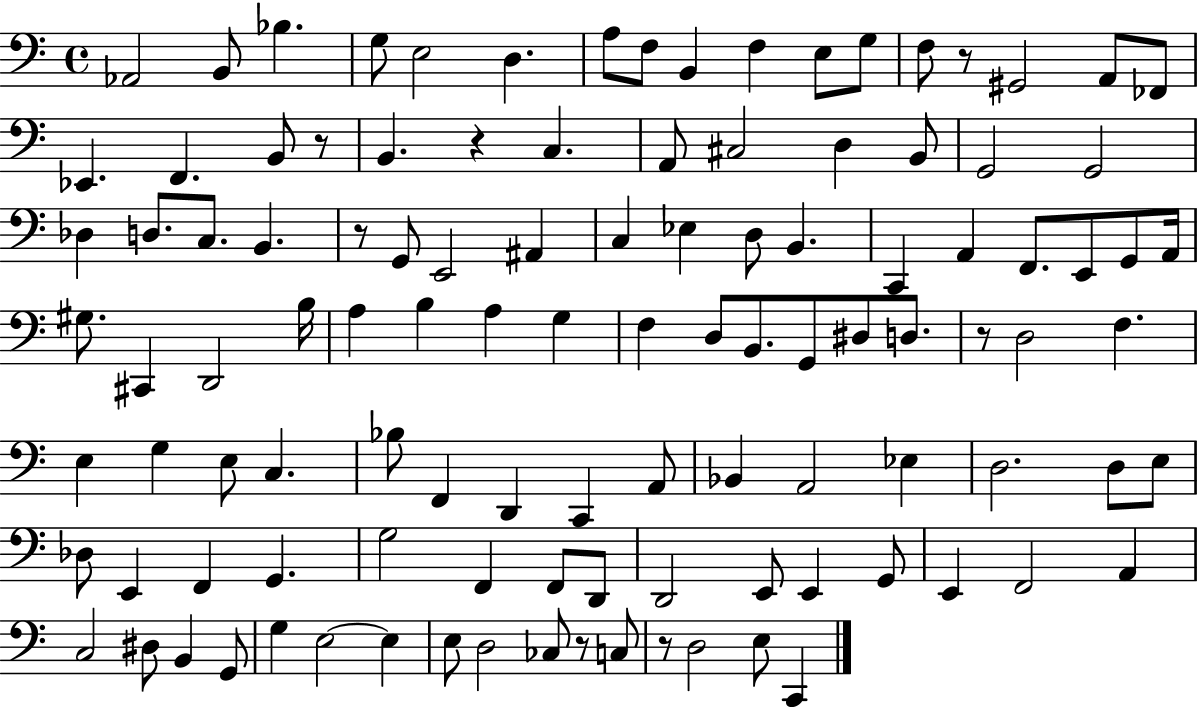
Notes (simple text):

Ab2/h B2/e Bb3/q. G3/e E3/h D3/q. A3/e F3/e B2/q F3/q E3/e G3/e F3/e R/e G#2/h A2/e Fb2/e Eb2/q. F2/q. B2/e R/e B2/q. R/q C3/q. A2/e C#3/h D3/q B2/e G2/h G2/h Db3/q D3/e. C3/e. B2/q. R/e G2/e E2/h A#2/q C3/q Eb3/q D3/e B2/q. C2/q A2/q F2/e. E2/e G2/e A2/s G#3/e. C#2/q D2/h B3/s A3/q B3/q A3/q G3/q F3/q D3/e B2/e. G2/e D#3/e D3/e. R/e D3/h F3/q. E3/q G3/q E3/e C3/q. Bb3/e F2/q D2/q C2/q A2/e Bb2/q A2/h Eb3/q D3/h. D3/e E3/e Db3/e E2/q F2/q G2/q. G3/h F2/q F2/e D2/e D2/h E2/e E2/q G2/e E2/q F2/h A2/q C3/h D#3/e B2/q G2/e G3/q E3/h E3/q E3/e D3/h Cb3/e R/e C3/e R/e D3/h E3/e C2/q